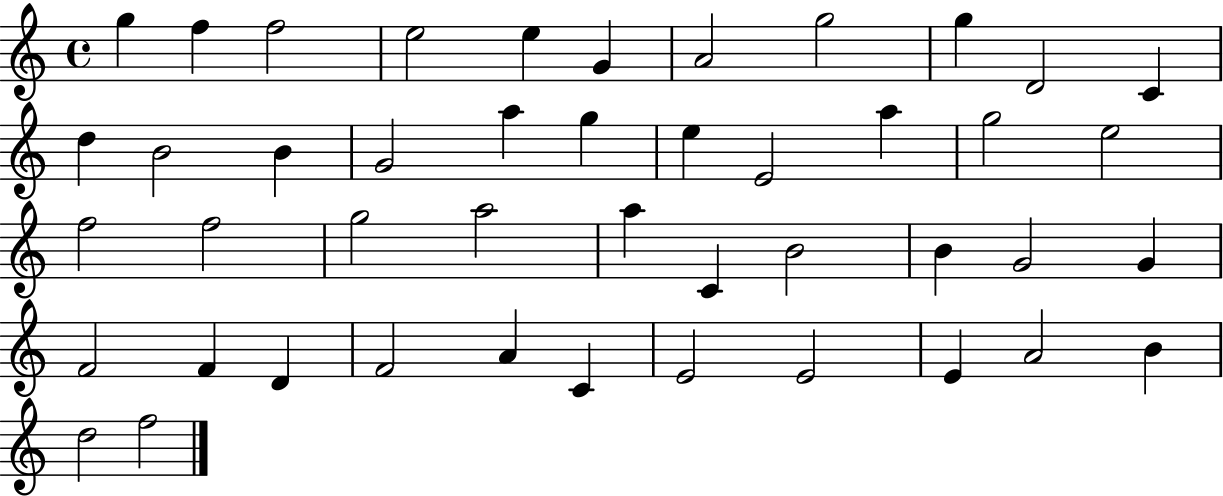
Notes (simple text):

G5/q F5/q F5/h E5/h E5/q G4/q A4/h G5/h G5/q D4/h C4/q D5/q B4/h B4/q G4/h A5/q G5/q E5/q E4/h A5/q G5/h E5/h F5/h F5/h G5/h A5/h A5/q C4/q B4/h B4/q G4/h G4/q F4/h F4/q D4/q F4/h A4/q C4/q E4/h E4/h E4/q A4/h B4/q D5/h F5/h